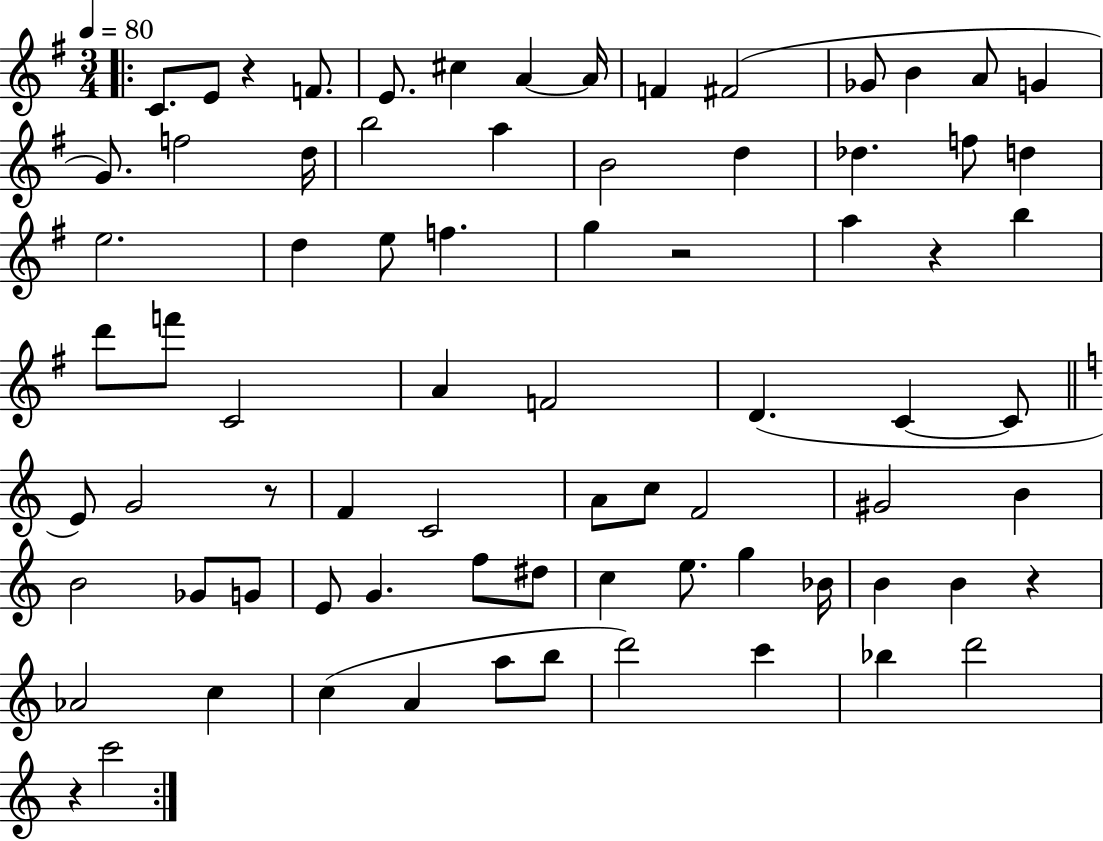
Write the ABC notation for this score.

X:1
T:
M:3/4
L:1/8
Q:1/4=80
K:G
|: C3/2 E z2 =F3/2 | E3/2 ^c2 A2- A/2 | =F2 (^F4 | _G B2 A =G2 |
G3/2) =f4 d/2 | b4 a2 | B4 d2 | _d3 =f =d2 |
e6 | d2 e =f3 | g2 z4 | a2 z2 b2 |
d' =f' C4 | A2 =F4 | (D3 C2- C ||
K:C
E) G4 z | F2 C4 | A c F4 | ^G4 B2 |
B4 _G =G | E G3 f ^d | c2 e3/2 g2 _B/2 | B2 B2 z2 |
_A4 c2 | (c2 A2 a b | d'4) c'2 | _b2 d'4 |
z2 c'4 :|